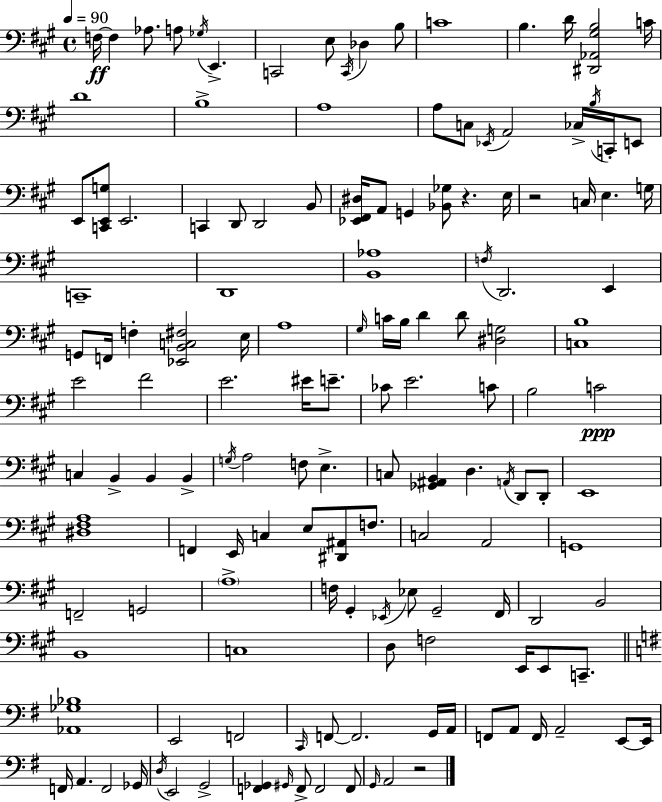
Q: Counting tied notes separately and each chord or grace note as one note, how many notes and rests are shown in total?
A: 145